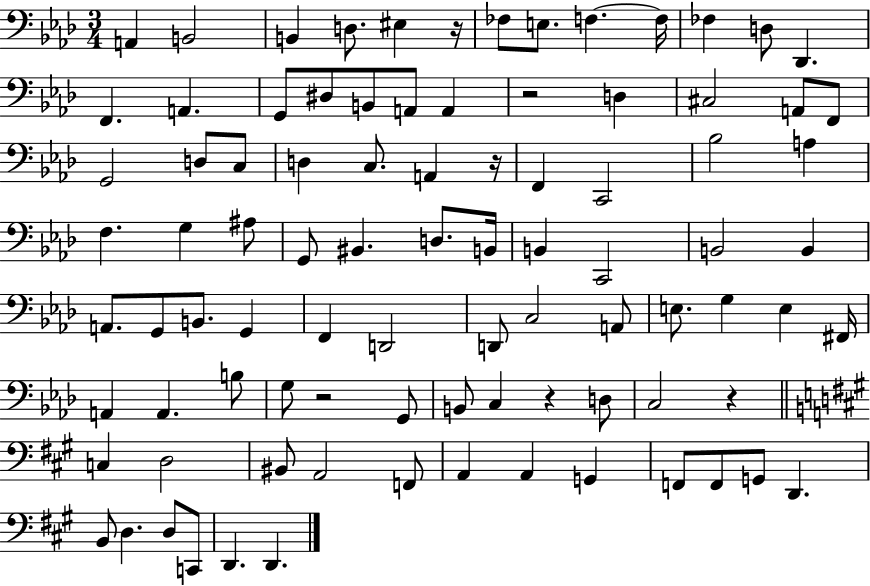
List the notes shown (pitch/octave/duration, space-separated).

A2/q B2/h B2/q D3/e. E#3/q R/s Fb3/e E3/e. F3/q. F3/s Fb3/q D3/e Db2/q. F2/q. A2/q. G2/e D#3/e B2/e A2/e A2/q R/h D3/q C#3/h A2/e F2/e G2/h D3/e C3/e D3/q C3/e. A2/q R/s F2/q C2/h Bb3/h A3/q F3/q. G3/q A#3/e G2/e B#2/q. D3/e. B2/s B2/q C2/h B2/h B2/q A2/e. G2/e B2/e. G2/q F2/q D2/h D2/e C3/h A2/e E3/e. G3/q E3/q F#2/s A2/q A2/q. B3/e G3/e R/h G2/e B2/e C3/q R/q D3/e C3/h R/q C3/q D3/h B#2/e A2/h F2/e A2/q A2/q G2/q F2/e F2/e G2/e D2/q. B2/e D3/q. D3/e C2/e D2/q. D2/q.